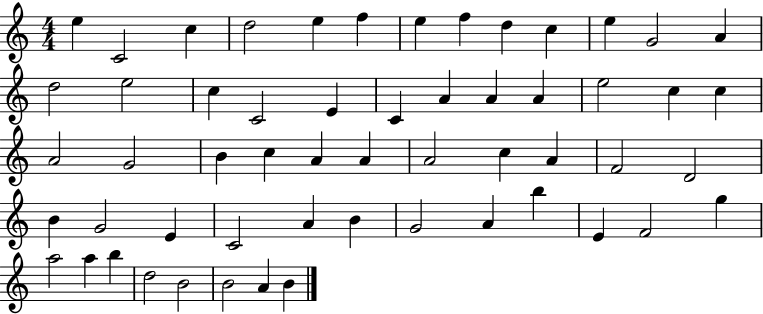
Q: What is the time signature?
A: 4/4